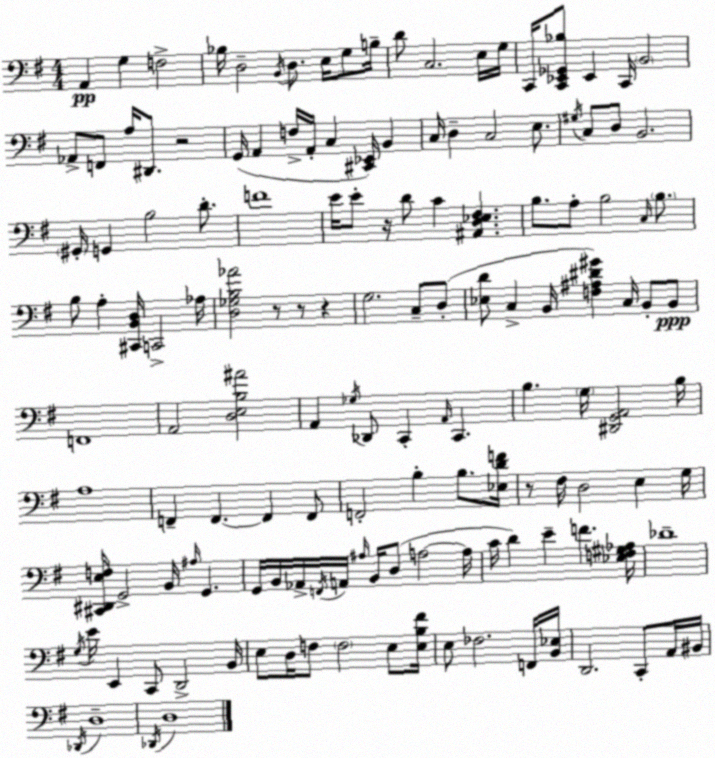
X:1
T:
M:4/4
L:1/8
K:Em clef=bass
!pp!A,,2 G,2 !accent!=F,4 | _B,/2 !tenuto!D,4 {/=B,,/2} D,3/2 E,/2 G, !tenuto!=B,/2 | D C,6 E,/2 G,/2 | C,,/2 [C,,_E,,_G,,_B,] _E,,2 C,,/2 =B,,4 |
!accent!_A,, =F,, =A,/2 ^D,,3/2 z4 | (G,,/2 A,,2 !accent!=F,/2 .A,,/2 C,2 [^C,,_E,,]/2) B,,2 | C,/2 !tenuto!D,2 C,4 E,3/2 | {/^G,/2} C, D, B,,6 |
.^G,,/2 =G,,2 B,4 .D3/2 | =F8 | E/2 .E z/2 D C2 [^A,,D,_E,F,]3 | B,3/2 .A, B,4 {C,/2} B,3/2 |
B, .A,2 [^C,,B,,D,]/2 !accent!=C,,4 _A,/2 | [D,_G,B,_A]4 z z z2 | G,6 !tenuto!C, (.D, | [_E,D] !accent!C,2 B,,/2 [=F,^A,^D^G]2) C,/2 .B,, !ppp!B,, |
=F,,8 | A,,4 [D,E,B,^A]4 | A,,2 {/_G,/2} _D,, .C,,2 {A,,/2} C,,3 | B,3 G,/2 [^D,,G,,A,,]4 B,/2 |
A,8 | !tenuto!=F,,2 =F,,3- =F,,2 =F,, | .=F,,4 .B,2 B,3/2 [_E,D=F]/2 | z F,/2 D,4 E,2 G,/2 |
[^C,,^D,,E,=F,]/2 !accent!G,,4 B,,/2 {^A,/2} G,,3 | G,,/2 B,,/2 !accent!_A,,/2 {/=F,,/2} =A,,/2 {^A,/2} B,,/2 (D, =A,4- =A,/2 | C/2 D2) !tenuto!E2 =F3 [_E,=F,^G,_A,]/2 | !tenuto!_D8 |
{/G,/2} E/2 E,,2 C,, !accent!D,,4 B,,/2 | E, D,/2 =F, =F,4 E, [E,B,^F]/2 | E, _F,6 =F,,/2 [B,,_E,]/2 | D,,6 .C,, A,,/2 ^B,,/2 |
{/_D,,/2} !tenuto!=D,8 | {/_D,,/2} =D,8 |]